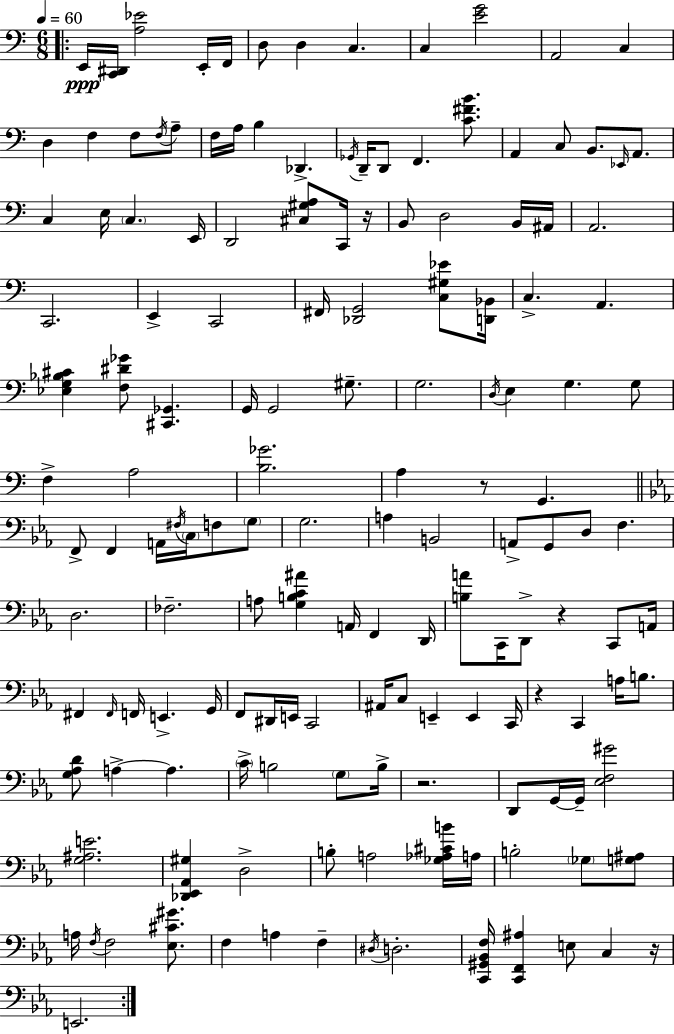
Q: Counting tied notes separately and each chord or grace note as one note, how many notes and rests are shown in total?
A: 152